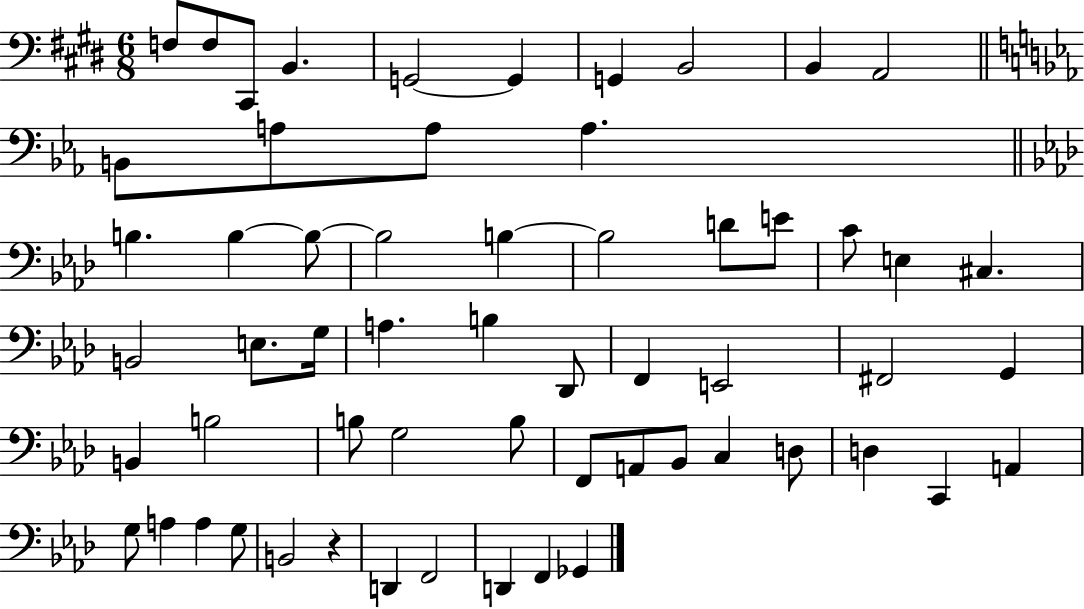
F3/e F3/e C#2/e B2/q. G2/h G2/q G2/q B2/h B2/q A2/h B2/e A3/e A3/e A3/q. B3/q. B3/q B3/e B3/h B3/q B3/h D4/e E4/e C4/e E3/q C#3/q. B2/h E3/e. G3/s A3/q. B3/q Db2/e F2/q E2/h F#2/h G2/q B2/q B3/h B3/e G3/h B3/e F2/e A2/e Bb2/e C3/q D3/e D3/q C2/q A2/q G3/e A3/q A3/q G3/e B2/h R/q D2/q F2/h D2/q F2/q Gb2/q